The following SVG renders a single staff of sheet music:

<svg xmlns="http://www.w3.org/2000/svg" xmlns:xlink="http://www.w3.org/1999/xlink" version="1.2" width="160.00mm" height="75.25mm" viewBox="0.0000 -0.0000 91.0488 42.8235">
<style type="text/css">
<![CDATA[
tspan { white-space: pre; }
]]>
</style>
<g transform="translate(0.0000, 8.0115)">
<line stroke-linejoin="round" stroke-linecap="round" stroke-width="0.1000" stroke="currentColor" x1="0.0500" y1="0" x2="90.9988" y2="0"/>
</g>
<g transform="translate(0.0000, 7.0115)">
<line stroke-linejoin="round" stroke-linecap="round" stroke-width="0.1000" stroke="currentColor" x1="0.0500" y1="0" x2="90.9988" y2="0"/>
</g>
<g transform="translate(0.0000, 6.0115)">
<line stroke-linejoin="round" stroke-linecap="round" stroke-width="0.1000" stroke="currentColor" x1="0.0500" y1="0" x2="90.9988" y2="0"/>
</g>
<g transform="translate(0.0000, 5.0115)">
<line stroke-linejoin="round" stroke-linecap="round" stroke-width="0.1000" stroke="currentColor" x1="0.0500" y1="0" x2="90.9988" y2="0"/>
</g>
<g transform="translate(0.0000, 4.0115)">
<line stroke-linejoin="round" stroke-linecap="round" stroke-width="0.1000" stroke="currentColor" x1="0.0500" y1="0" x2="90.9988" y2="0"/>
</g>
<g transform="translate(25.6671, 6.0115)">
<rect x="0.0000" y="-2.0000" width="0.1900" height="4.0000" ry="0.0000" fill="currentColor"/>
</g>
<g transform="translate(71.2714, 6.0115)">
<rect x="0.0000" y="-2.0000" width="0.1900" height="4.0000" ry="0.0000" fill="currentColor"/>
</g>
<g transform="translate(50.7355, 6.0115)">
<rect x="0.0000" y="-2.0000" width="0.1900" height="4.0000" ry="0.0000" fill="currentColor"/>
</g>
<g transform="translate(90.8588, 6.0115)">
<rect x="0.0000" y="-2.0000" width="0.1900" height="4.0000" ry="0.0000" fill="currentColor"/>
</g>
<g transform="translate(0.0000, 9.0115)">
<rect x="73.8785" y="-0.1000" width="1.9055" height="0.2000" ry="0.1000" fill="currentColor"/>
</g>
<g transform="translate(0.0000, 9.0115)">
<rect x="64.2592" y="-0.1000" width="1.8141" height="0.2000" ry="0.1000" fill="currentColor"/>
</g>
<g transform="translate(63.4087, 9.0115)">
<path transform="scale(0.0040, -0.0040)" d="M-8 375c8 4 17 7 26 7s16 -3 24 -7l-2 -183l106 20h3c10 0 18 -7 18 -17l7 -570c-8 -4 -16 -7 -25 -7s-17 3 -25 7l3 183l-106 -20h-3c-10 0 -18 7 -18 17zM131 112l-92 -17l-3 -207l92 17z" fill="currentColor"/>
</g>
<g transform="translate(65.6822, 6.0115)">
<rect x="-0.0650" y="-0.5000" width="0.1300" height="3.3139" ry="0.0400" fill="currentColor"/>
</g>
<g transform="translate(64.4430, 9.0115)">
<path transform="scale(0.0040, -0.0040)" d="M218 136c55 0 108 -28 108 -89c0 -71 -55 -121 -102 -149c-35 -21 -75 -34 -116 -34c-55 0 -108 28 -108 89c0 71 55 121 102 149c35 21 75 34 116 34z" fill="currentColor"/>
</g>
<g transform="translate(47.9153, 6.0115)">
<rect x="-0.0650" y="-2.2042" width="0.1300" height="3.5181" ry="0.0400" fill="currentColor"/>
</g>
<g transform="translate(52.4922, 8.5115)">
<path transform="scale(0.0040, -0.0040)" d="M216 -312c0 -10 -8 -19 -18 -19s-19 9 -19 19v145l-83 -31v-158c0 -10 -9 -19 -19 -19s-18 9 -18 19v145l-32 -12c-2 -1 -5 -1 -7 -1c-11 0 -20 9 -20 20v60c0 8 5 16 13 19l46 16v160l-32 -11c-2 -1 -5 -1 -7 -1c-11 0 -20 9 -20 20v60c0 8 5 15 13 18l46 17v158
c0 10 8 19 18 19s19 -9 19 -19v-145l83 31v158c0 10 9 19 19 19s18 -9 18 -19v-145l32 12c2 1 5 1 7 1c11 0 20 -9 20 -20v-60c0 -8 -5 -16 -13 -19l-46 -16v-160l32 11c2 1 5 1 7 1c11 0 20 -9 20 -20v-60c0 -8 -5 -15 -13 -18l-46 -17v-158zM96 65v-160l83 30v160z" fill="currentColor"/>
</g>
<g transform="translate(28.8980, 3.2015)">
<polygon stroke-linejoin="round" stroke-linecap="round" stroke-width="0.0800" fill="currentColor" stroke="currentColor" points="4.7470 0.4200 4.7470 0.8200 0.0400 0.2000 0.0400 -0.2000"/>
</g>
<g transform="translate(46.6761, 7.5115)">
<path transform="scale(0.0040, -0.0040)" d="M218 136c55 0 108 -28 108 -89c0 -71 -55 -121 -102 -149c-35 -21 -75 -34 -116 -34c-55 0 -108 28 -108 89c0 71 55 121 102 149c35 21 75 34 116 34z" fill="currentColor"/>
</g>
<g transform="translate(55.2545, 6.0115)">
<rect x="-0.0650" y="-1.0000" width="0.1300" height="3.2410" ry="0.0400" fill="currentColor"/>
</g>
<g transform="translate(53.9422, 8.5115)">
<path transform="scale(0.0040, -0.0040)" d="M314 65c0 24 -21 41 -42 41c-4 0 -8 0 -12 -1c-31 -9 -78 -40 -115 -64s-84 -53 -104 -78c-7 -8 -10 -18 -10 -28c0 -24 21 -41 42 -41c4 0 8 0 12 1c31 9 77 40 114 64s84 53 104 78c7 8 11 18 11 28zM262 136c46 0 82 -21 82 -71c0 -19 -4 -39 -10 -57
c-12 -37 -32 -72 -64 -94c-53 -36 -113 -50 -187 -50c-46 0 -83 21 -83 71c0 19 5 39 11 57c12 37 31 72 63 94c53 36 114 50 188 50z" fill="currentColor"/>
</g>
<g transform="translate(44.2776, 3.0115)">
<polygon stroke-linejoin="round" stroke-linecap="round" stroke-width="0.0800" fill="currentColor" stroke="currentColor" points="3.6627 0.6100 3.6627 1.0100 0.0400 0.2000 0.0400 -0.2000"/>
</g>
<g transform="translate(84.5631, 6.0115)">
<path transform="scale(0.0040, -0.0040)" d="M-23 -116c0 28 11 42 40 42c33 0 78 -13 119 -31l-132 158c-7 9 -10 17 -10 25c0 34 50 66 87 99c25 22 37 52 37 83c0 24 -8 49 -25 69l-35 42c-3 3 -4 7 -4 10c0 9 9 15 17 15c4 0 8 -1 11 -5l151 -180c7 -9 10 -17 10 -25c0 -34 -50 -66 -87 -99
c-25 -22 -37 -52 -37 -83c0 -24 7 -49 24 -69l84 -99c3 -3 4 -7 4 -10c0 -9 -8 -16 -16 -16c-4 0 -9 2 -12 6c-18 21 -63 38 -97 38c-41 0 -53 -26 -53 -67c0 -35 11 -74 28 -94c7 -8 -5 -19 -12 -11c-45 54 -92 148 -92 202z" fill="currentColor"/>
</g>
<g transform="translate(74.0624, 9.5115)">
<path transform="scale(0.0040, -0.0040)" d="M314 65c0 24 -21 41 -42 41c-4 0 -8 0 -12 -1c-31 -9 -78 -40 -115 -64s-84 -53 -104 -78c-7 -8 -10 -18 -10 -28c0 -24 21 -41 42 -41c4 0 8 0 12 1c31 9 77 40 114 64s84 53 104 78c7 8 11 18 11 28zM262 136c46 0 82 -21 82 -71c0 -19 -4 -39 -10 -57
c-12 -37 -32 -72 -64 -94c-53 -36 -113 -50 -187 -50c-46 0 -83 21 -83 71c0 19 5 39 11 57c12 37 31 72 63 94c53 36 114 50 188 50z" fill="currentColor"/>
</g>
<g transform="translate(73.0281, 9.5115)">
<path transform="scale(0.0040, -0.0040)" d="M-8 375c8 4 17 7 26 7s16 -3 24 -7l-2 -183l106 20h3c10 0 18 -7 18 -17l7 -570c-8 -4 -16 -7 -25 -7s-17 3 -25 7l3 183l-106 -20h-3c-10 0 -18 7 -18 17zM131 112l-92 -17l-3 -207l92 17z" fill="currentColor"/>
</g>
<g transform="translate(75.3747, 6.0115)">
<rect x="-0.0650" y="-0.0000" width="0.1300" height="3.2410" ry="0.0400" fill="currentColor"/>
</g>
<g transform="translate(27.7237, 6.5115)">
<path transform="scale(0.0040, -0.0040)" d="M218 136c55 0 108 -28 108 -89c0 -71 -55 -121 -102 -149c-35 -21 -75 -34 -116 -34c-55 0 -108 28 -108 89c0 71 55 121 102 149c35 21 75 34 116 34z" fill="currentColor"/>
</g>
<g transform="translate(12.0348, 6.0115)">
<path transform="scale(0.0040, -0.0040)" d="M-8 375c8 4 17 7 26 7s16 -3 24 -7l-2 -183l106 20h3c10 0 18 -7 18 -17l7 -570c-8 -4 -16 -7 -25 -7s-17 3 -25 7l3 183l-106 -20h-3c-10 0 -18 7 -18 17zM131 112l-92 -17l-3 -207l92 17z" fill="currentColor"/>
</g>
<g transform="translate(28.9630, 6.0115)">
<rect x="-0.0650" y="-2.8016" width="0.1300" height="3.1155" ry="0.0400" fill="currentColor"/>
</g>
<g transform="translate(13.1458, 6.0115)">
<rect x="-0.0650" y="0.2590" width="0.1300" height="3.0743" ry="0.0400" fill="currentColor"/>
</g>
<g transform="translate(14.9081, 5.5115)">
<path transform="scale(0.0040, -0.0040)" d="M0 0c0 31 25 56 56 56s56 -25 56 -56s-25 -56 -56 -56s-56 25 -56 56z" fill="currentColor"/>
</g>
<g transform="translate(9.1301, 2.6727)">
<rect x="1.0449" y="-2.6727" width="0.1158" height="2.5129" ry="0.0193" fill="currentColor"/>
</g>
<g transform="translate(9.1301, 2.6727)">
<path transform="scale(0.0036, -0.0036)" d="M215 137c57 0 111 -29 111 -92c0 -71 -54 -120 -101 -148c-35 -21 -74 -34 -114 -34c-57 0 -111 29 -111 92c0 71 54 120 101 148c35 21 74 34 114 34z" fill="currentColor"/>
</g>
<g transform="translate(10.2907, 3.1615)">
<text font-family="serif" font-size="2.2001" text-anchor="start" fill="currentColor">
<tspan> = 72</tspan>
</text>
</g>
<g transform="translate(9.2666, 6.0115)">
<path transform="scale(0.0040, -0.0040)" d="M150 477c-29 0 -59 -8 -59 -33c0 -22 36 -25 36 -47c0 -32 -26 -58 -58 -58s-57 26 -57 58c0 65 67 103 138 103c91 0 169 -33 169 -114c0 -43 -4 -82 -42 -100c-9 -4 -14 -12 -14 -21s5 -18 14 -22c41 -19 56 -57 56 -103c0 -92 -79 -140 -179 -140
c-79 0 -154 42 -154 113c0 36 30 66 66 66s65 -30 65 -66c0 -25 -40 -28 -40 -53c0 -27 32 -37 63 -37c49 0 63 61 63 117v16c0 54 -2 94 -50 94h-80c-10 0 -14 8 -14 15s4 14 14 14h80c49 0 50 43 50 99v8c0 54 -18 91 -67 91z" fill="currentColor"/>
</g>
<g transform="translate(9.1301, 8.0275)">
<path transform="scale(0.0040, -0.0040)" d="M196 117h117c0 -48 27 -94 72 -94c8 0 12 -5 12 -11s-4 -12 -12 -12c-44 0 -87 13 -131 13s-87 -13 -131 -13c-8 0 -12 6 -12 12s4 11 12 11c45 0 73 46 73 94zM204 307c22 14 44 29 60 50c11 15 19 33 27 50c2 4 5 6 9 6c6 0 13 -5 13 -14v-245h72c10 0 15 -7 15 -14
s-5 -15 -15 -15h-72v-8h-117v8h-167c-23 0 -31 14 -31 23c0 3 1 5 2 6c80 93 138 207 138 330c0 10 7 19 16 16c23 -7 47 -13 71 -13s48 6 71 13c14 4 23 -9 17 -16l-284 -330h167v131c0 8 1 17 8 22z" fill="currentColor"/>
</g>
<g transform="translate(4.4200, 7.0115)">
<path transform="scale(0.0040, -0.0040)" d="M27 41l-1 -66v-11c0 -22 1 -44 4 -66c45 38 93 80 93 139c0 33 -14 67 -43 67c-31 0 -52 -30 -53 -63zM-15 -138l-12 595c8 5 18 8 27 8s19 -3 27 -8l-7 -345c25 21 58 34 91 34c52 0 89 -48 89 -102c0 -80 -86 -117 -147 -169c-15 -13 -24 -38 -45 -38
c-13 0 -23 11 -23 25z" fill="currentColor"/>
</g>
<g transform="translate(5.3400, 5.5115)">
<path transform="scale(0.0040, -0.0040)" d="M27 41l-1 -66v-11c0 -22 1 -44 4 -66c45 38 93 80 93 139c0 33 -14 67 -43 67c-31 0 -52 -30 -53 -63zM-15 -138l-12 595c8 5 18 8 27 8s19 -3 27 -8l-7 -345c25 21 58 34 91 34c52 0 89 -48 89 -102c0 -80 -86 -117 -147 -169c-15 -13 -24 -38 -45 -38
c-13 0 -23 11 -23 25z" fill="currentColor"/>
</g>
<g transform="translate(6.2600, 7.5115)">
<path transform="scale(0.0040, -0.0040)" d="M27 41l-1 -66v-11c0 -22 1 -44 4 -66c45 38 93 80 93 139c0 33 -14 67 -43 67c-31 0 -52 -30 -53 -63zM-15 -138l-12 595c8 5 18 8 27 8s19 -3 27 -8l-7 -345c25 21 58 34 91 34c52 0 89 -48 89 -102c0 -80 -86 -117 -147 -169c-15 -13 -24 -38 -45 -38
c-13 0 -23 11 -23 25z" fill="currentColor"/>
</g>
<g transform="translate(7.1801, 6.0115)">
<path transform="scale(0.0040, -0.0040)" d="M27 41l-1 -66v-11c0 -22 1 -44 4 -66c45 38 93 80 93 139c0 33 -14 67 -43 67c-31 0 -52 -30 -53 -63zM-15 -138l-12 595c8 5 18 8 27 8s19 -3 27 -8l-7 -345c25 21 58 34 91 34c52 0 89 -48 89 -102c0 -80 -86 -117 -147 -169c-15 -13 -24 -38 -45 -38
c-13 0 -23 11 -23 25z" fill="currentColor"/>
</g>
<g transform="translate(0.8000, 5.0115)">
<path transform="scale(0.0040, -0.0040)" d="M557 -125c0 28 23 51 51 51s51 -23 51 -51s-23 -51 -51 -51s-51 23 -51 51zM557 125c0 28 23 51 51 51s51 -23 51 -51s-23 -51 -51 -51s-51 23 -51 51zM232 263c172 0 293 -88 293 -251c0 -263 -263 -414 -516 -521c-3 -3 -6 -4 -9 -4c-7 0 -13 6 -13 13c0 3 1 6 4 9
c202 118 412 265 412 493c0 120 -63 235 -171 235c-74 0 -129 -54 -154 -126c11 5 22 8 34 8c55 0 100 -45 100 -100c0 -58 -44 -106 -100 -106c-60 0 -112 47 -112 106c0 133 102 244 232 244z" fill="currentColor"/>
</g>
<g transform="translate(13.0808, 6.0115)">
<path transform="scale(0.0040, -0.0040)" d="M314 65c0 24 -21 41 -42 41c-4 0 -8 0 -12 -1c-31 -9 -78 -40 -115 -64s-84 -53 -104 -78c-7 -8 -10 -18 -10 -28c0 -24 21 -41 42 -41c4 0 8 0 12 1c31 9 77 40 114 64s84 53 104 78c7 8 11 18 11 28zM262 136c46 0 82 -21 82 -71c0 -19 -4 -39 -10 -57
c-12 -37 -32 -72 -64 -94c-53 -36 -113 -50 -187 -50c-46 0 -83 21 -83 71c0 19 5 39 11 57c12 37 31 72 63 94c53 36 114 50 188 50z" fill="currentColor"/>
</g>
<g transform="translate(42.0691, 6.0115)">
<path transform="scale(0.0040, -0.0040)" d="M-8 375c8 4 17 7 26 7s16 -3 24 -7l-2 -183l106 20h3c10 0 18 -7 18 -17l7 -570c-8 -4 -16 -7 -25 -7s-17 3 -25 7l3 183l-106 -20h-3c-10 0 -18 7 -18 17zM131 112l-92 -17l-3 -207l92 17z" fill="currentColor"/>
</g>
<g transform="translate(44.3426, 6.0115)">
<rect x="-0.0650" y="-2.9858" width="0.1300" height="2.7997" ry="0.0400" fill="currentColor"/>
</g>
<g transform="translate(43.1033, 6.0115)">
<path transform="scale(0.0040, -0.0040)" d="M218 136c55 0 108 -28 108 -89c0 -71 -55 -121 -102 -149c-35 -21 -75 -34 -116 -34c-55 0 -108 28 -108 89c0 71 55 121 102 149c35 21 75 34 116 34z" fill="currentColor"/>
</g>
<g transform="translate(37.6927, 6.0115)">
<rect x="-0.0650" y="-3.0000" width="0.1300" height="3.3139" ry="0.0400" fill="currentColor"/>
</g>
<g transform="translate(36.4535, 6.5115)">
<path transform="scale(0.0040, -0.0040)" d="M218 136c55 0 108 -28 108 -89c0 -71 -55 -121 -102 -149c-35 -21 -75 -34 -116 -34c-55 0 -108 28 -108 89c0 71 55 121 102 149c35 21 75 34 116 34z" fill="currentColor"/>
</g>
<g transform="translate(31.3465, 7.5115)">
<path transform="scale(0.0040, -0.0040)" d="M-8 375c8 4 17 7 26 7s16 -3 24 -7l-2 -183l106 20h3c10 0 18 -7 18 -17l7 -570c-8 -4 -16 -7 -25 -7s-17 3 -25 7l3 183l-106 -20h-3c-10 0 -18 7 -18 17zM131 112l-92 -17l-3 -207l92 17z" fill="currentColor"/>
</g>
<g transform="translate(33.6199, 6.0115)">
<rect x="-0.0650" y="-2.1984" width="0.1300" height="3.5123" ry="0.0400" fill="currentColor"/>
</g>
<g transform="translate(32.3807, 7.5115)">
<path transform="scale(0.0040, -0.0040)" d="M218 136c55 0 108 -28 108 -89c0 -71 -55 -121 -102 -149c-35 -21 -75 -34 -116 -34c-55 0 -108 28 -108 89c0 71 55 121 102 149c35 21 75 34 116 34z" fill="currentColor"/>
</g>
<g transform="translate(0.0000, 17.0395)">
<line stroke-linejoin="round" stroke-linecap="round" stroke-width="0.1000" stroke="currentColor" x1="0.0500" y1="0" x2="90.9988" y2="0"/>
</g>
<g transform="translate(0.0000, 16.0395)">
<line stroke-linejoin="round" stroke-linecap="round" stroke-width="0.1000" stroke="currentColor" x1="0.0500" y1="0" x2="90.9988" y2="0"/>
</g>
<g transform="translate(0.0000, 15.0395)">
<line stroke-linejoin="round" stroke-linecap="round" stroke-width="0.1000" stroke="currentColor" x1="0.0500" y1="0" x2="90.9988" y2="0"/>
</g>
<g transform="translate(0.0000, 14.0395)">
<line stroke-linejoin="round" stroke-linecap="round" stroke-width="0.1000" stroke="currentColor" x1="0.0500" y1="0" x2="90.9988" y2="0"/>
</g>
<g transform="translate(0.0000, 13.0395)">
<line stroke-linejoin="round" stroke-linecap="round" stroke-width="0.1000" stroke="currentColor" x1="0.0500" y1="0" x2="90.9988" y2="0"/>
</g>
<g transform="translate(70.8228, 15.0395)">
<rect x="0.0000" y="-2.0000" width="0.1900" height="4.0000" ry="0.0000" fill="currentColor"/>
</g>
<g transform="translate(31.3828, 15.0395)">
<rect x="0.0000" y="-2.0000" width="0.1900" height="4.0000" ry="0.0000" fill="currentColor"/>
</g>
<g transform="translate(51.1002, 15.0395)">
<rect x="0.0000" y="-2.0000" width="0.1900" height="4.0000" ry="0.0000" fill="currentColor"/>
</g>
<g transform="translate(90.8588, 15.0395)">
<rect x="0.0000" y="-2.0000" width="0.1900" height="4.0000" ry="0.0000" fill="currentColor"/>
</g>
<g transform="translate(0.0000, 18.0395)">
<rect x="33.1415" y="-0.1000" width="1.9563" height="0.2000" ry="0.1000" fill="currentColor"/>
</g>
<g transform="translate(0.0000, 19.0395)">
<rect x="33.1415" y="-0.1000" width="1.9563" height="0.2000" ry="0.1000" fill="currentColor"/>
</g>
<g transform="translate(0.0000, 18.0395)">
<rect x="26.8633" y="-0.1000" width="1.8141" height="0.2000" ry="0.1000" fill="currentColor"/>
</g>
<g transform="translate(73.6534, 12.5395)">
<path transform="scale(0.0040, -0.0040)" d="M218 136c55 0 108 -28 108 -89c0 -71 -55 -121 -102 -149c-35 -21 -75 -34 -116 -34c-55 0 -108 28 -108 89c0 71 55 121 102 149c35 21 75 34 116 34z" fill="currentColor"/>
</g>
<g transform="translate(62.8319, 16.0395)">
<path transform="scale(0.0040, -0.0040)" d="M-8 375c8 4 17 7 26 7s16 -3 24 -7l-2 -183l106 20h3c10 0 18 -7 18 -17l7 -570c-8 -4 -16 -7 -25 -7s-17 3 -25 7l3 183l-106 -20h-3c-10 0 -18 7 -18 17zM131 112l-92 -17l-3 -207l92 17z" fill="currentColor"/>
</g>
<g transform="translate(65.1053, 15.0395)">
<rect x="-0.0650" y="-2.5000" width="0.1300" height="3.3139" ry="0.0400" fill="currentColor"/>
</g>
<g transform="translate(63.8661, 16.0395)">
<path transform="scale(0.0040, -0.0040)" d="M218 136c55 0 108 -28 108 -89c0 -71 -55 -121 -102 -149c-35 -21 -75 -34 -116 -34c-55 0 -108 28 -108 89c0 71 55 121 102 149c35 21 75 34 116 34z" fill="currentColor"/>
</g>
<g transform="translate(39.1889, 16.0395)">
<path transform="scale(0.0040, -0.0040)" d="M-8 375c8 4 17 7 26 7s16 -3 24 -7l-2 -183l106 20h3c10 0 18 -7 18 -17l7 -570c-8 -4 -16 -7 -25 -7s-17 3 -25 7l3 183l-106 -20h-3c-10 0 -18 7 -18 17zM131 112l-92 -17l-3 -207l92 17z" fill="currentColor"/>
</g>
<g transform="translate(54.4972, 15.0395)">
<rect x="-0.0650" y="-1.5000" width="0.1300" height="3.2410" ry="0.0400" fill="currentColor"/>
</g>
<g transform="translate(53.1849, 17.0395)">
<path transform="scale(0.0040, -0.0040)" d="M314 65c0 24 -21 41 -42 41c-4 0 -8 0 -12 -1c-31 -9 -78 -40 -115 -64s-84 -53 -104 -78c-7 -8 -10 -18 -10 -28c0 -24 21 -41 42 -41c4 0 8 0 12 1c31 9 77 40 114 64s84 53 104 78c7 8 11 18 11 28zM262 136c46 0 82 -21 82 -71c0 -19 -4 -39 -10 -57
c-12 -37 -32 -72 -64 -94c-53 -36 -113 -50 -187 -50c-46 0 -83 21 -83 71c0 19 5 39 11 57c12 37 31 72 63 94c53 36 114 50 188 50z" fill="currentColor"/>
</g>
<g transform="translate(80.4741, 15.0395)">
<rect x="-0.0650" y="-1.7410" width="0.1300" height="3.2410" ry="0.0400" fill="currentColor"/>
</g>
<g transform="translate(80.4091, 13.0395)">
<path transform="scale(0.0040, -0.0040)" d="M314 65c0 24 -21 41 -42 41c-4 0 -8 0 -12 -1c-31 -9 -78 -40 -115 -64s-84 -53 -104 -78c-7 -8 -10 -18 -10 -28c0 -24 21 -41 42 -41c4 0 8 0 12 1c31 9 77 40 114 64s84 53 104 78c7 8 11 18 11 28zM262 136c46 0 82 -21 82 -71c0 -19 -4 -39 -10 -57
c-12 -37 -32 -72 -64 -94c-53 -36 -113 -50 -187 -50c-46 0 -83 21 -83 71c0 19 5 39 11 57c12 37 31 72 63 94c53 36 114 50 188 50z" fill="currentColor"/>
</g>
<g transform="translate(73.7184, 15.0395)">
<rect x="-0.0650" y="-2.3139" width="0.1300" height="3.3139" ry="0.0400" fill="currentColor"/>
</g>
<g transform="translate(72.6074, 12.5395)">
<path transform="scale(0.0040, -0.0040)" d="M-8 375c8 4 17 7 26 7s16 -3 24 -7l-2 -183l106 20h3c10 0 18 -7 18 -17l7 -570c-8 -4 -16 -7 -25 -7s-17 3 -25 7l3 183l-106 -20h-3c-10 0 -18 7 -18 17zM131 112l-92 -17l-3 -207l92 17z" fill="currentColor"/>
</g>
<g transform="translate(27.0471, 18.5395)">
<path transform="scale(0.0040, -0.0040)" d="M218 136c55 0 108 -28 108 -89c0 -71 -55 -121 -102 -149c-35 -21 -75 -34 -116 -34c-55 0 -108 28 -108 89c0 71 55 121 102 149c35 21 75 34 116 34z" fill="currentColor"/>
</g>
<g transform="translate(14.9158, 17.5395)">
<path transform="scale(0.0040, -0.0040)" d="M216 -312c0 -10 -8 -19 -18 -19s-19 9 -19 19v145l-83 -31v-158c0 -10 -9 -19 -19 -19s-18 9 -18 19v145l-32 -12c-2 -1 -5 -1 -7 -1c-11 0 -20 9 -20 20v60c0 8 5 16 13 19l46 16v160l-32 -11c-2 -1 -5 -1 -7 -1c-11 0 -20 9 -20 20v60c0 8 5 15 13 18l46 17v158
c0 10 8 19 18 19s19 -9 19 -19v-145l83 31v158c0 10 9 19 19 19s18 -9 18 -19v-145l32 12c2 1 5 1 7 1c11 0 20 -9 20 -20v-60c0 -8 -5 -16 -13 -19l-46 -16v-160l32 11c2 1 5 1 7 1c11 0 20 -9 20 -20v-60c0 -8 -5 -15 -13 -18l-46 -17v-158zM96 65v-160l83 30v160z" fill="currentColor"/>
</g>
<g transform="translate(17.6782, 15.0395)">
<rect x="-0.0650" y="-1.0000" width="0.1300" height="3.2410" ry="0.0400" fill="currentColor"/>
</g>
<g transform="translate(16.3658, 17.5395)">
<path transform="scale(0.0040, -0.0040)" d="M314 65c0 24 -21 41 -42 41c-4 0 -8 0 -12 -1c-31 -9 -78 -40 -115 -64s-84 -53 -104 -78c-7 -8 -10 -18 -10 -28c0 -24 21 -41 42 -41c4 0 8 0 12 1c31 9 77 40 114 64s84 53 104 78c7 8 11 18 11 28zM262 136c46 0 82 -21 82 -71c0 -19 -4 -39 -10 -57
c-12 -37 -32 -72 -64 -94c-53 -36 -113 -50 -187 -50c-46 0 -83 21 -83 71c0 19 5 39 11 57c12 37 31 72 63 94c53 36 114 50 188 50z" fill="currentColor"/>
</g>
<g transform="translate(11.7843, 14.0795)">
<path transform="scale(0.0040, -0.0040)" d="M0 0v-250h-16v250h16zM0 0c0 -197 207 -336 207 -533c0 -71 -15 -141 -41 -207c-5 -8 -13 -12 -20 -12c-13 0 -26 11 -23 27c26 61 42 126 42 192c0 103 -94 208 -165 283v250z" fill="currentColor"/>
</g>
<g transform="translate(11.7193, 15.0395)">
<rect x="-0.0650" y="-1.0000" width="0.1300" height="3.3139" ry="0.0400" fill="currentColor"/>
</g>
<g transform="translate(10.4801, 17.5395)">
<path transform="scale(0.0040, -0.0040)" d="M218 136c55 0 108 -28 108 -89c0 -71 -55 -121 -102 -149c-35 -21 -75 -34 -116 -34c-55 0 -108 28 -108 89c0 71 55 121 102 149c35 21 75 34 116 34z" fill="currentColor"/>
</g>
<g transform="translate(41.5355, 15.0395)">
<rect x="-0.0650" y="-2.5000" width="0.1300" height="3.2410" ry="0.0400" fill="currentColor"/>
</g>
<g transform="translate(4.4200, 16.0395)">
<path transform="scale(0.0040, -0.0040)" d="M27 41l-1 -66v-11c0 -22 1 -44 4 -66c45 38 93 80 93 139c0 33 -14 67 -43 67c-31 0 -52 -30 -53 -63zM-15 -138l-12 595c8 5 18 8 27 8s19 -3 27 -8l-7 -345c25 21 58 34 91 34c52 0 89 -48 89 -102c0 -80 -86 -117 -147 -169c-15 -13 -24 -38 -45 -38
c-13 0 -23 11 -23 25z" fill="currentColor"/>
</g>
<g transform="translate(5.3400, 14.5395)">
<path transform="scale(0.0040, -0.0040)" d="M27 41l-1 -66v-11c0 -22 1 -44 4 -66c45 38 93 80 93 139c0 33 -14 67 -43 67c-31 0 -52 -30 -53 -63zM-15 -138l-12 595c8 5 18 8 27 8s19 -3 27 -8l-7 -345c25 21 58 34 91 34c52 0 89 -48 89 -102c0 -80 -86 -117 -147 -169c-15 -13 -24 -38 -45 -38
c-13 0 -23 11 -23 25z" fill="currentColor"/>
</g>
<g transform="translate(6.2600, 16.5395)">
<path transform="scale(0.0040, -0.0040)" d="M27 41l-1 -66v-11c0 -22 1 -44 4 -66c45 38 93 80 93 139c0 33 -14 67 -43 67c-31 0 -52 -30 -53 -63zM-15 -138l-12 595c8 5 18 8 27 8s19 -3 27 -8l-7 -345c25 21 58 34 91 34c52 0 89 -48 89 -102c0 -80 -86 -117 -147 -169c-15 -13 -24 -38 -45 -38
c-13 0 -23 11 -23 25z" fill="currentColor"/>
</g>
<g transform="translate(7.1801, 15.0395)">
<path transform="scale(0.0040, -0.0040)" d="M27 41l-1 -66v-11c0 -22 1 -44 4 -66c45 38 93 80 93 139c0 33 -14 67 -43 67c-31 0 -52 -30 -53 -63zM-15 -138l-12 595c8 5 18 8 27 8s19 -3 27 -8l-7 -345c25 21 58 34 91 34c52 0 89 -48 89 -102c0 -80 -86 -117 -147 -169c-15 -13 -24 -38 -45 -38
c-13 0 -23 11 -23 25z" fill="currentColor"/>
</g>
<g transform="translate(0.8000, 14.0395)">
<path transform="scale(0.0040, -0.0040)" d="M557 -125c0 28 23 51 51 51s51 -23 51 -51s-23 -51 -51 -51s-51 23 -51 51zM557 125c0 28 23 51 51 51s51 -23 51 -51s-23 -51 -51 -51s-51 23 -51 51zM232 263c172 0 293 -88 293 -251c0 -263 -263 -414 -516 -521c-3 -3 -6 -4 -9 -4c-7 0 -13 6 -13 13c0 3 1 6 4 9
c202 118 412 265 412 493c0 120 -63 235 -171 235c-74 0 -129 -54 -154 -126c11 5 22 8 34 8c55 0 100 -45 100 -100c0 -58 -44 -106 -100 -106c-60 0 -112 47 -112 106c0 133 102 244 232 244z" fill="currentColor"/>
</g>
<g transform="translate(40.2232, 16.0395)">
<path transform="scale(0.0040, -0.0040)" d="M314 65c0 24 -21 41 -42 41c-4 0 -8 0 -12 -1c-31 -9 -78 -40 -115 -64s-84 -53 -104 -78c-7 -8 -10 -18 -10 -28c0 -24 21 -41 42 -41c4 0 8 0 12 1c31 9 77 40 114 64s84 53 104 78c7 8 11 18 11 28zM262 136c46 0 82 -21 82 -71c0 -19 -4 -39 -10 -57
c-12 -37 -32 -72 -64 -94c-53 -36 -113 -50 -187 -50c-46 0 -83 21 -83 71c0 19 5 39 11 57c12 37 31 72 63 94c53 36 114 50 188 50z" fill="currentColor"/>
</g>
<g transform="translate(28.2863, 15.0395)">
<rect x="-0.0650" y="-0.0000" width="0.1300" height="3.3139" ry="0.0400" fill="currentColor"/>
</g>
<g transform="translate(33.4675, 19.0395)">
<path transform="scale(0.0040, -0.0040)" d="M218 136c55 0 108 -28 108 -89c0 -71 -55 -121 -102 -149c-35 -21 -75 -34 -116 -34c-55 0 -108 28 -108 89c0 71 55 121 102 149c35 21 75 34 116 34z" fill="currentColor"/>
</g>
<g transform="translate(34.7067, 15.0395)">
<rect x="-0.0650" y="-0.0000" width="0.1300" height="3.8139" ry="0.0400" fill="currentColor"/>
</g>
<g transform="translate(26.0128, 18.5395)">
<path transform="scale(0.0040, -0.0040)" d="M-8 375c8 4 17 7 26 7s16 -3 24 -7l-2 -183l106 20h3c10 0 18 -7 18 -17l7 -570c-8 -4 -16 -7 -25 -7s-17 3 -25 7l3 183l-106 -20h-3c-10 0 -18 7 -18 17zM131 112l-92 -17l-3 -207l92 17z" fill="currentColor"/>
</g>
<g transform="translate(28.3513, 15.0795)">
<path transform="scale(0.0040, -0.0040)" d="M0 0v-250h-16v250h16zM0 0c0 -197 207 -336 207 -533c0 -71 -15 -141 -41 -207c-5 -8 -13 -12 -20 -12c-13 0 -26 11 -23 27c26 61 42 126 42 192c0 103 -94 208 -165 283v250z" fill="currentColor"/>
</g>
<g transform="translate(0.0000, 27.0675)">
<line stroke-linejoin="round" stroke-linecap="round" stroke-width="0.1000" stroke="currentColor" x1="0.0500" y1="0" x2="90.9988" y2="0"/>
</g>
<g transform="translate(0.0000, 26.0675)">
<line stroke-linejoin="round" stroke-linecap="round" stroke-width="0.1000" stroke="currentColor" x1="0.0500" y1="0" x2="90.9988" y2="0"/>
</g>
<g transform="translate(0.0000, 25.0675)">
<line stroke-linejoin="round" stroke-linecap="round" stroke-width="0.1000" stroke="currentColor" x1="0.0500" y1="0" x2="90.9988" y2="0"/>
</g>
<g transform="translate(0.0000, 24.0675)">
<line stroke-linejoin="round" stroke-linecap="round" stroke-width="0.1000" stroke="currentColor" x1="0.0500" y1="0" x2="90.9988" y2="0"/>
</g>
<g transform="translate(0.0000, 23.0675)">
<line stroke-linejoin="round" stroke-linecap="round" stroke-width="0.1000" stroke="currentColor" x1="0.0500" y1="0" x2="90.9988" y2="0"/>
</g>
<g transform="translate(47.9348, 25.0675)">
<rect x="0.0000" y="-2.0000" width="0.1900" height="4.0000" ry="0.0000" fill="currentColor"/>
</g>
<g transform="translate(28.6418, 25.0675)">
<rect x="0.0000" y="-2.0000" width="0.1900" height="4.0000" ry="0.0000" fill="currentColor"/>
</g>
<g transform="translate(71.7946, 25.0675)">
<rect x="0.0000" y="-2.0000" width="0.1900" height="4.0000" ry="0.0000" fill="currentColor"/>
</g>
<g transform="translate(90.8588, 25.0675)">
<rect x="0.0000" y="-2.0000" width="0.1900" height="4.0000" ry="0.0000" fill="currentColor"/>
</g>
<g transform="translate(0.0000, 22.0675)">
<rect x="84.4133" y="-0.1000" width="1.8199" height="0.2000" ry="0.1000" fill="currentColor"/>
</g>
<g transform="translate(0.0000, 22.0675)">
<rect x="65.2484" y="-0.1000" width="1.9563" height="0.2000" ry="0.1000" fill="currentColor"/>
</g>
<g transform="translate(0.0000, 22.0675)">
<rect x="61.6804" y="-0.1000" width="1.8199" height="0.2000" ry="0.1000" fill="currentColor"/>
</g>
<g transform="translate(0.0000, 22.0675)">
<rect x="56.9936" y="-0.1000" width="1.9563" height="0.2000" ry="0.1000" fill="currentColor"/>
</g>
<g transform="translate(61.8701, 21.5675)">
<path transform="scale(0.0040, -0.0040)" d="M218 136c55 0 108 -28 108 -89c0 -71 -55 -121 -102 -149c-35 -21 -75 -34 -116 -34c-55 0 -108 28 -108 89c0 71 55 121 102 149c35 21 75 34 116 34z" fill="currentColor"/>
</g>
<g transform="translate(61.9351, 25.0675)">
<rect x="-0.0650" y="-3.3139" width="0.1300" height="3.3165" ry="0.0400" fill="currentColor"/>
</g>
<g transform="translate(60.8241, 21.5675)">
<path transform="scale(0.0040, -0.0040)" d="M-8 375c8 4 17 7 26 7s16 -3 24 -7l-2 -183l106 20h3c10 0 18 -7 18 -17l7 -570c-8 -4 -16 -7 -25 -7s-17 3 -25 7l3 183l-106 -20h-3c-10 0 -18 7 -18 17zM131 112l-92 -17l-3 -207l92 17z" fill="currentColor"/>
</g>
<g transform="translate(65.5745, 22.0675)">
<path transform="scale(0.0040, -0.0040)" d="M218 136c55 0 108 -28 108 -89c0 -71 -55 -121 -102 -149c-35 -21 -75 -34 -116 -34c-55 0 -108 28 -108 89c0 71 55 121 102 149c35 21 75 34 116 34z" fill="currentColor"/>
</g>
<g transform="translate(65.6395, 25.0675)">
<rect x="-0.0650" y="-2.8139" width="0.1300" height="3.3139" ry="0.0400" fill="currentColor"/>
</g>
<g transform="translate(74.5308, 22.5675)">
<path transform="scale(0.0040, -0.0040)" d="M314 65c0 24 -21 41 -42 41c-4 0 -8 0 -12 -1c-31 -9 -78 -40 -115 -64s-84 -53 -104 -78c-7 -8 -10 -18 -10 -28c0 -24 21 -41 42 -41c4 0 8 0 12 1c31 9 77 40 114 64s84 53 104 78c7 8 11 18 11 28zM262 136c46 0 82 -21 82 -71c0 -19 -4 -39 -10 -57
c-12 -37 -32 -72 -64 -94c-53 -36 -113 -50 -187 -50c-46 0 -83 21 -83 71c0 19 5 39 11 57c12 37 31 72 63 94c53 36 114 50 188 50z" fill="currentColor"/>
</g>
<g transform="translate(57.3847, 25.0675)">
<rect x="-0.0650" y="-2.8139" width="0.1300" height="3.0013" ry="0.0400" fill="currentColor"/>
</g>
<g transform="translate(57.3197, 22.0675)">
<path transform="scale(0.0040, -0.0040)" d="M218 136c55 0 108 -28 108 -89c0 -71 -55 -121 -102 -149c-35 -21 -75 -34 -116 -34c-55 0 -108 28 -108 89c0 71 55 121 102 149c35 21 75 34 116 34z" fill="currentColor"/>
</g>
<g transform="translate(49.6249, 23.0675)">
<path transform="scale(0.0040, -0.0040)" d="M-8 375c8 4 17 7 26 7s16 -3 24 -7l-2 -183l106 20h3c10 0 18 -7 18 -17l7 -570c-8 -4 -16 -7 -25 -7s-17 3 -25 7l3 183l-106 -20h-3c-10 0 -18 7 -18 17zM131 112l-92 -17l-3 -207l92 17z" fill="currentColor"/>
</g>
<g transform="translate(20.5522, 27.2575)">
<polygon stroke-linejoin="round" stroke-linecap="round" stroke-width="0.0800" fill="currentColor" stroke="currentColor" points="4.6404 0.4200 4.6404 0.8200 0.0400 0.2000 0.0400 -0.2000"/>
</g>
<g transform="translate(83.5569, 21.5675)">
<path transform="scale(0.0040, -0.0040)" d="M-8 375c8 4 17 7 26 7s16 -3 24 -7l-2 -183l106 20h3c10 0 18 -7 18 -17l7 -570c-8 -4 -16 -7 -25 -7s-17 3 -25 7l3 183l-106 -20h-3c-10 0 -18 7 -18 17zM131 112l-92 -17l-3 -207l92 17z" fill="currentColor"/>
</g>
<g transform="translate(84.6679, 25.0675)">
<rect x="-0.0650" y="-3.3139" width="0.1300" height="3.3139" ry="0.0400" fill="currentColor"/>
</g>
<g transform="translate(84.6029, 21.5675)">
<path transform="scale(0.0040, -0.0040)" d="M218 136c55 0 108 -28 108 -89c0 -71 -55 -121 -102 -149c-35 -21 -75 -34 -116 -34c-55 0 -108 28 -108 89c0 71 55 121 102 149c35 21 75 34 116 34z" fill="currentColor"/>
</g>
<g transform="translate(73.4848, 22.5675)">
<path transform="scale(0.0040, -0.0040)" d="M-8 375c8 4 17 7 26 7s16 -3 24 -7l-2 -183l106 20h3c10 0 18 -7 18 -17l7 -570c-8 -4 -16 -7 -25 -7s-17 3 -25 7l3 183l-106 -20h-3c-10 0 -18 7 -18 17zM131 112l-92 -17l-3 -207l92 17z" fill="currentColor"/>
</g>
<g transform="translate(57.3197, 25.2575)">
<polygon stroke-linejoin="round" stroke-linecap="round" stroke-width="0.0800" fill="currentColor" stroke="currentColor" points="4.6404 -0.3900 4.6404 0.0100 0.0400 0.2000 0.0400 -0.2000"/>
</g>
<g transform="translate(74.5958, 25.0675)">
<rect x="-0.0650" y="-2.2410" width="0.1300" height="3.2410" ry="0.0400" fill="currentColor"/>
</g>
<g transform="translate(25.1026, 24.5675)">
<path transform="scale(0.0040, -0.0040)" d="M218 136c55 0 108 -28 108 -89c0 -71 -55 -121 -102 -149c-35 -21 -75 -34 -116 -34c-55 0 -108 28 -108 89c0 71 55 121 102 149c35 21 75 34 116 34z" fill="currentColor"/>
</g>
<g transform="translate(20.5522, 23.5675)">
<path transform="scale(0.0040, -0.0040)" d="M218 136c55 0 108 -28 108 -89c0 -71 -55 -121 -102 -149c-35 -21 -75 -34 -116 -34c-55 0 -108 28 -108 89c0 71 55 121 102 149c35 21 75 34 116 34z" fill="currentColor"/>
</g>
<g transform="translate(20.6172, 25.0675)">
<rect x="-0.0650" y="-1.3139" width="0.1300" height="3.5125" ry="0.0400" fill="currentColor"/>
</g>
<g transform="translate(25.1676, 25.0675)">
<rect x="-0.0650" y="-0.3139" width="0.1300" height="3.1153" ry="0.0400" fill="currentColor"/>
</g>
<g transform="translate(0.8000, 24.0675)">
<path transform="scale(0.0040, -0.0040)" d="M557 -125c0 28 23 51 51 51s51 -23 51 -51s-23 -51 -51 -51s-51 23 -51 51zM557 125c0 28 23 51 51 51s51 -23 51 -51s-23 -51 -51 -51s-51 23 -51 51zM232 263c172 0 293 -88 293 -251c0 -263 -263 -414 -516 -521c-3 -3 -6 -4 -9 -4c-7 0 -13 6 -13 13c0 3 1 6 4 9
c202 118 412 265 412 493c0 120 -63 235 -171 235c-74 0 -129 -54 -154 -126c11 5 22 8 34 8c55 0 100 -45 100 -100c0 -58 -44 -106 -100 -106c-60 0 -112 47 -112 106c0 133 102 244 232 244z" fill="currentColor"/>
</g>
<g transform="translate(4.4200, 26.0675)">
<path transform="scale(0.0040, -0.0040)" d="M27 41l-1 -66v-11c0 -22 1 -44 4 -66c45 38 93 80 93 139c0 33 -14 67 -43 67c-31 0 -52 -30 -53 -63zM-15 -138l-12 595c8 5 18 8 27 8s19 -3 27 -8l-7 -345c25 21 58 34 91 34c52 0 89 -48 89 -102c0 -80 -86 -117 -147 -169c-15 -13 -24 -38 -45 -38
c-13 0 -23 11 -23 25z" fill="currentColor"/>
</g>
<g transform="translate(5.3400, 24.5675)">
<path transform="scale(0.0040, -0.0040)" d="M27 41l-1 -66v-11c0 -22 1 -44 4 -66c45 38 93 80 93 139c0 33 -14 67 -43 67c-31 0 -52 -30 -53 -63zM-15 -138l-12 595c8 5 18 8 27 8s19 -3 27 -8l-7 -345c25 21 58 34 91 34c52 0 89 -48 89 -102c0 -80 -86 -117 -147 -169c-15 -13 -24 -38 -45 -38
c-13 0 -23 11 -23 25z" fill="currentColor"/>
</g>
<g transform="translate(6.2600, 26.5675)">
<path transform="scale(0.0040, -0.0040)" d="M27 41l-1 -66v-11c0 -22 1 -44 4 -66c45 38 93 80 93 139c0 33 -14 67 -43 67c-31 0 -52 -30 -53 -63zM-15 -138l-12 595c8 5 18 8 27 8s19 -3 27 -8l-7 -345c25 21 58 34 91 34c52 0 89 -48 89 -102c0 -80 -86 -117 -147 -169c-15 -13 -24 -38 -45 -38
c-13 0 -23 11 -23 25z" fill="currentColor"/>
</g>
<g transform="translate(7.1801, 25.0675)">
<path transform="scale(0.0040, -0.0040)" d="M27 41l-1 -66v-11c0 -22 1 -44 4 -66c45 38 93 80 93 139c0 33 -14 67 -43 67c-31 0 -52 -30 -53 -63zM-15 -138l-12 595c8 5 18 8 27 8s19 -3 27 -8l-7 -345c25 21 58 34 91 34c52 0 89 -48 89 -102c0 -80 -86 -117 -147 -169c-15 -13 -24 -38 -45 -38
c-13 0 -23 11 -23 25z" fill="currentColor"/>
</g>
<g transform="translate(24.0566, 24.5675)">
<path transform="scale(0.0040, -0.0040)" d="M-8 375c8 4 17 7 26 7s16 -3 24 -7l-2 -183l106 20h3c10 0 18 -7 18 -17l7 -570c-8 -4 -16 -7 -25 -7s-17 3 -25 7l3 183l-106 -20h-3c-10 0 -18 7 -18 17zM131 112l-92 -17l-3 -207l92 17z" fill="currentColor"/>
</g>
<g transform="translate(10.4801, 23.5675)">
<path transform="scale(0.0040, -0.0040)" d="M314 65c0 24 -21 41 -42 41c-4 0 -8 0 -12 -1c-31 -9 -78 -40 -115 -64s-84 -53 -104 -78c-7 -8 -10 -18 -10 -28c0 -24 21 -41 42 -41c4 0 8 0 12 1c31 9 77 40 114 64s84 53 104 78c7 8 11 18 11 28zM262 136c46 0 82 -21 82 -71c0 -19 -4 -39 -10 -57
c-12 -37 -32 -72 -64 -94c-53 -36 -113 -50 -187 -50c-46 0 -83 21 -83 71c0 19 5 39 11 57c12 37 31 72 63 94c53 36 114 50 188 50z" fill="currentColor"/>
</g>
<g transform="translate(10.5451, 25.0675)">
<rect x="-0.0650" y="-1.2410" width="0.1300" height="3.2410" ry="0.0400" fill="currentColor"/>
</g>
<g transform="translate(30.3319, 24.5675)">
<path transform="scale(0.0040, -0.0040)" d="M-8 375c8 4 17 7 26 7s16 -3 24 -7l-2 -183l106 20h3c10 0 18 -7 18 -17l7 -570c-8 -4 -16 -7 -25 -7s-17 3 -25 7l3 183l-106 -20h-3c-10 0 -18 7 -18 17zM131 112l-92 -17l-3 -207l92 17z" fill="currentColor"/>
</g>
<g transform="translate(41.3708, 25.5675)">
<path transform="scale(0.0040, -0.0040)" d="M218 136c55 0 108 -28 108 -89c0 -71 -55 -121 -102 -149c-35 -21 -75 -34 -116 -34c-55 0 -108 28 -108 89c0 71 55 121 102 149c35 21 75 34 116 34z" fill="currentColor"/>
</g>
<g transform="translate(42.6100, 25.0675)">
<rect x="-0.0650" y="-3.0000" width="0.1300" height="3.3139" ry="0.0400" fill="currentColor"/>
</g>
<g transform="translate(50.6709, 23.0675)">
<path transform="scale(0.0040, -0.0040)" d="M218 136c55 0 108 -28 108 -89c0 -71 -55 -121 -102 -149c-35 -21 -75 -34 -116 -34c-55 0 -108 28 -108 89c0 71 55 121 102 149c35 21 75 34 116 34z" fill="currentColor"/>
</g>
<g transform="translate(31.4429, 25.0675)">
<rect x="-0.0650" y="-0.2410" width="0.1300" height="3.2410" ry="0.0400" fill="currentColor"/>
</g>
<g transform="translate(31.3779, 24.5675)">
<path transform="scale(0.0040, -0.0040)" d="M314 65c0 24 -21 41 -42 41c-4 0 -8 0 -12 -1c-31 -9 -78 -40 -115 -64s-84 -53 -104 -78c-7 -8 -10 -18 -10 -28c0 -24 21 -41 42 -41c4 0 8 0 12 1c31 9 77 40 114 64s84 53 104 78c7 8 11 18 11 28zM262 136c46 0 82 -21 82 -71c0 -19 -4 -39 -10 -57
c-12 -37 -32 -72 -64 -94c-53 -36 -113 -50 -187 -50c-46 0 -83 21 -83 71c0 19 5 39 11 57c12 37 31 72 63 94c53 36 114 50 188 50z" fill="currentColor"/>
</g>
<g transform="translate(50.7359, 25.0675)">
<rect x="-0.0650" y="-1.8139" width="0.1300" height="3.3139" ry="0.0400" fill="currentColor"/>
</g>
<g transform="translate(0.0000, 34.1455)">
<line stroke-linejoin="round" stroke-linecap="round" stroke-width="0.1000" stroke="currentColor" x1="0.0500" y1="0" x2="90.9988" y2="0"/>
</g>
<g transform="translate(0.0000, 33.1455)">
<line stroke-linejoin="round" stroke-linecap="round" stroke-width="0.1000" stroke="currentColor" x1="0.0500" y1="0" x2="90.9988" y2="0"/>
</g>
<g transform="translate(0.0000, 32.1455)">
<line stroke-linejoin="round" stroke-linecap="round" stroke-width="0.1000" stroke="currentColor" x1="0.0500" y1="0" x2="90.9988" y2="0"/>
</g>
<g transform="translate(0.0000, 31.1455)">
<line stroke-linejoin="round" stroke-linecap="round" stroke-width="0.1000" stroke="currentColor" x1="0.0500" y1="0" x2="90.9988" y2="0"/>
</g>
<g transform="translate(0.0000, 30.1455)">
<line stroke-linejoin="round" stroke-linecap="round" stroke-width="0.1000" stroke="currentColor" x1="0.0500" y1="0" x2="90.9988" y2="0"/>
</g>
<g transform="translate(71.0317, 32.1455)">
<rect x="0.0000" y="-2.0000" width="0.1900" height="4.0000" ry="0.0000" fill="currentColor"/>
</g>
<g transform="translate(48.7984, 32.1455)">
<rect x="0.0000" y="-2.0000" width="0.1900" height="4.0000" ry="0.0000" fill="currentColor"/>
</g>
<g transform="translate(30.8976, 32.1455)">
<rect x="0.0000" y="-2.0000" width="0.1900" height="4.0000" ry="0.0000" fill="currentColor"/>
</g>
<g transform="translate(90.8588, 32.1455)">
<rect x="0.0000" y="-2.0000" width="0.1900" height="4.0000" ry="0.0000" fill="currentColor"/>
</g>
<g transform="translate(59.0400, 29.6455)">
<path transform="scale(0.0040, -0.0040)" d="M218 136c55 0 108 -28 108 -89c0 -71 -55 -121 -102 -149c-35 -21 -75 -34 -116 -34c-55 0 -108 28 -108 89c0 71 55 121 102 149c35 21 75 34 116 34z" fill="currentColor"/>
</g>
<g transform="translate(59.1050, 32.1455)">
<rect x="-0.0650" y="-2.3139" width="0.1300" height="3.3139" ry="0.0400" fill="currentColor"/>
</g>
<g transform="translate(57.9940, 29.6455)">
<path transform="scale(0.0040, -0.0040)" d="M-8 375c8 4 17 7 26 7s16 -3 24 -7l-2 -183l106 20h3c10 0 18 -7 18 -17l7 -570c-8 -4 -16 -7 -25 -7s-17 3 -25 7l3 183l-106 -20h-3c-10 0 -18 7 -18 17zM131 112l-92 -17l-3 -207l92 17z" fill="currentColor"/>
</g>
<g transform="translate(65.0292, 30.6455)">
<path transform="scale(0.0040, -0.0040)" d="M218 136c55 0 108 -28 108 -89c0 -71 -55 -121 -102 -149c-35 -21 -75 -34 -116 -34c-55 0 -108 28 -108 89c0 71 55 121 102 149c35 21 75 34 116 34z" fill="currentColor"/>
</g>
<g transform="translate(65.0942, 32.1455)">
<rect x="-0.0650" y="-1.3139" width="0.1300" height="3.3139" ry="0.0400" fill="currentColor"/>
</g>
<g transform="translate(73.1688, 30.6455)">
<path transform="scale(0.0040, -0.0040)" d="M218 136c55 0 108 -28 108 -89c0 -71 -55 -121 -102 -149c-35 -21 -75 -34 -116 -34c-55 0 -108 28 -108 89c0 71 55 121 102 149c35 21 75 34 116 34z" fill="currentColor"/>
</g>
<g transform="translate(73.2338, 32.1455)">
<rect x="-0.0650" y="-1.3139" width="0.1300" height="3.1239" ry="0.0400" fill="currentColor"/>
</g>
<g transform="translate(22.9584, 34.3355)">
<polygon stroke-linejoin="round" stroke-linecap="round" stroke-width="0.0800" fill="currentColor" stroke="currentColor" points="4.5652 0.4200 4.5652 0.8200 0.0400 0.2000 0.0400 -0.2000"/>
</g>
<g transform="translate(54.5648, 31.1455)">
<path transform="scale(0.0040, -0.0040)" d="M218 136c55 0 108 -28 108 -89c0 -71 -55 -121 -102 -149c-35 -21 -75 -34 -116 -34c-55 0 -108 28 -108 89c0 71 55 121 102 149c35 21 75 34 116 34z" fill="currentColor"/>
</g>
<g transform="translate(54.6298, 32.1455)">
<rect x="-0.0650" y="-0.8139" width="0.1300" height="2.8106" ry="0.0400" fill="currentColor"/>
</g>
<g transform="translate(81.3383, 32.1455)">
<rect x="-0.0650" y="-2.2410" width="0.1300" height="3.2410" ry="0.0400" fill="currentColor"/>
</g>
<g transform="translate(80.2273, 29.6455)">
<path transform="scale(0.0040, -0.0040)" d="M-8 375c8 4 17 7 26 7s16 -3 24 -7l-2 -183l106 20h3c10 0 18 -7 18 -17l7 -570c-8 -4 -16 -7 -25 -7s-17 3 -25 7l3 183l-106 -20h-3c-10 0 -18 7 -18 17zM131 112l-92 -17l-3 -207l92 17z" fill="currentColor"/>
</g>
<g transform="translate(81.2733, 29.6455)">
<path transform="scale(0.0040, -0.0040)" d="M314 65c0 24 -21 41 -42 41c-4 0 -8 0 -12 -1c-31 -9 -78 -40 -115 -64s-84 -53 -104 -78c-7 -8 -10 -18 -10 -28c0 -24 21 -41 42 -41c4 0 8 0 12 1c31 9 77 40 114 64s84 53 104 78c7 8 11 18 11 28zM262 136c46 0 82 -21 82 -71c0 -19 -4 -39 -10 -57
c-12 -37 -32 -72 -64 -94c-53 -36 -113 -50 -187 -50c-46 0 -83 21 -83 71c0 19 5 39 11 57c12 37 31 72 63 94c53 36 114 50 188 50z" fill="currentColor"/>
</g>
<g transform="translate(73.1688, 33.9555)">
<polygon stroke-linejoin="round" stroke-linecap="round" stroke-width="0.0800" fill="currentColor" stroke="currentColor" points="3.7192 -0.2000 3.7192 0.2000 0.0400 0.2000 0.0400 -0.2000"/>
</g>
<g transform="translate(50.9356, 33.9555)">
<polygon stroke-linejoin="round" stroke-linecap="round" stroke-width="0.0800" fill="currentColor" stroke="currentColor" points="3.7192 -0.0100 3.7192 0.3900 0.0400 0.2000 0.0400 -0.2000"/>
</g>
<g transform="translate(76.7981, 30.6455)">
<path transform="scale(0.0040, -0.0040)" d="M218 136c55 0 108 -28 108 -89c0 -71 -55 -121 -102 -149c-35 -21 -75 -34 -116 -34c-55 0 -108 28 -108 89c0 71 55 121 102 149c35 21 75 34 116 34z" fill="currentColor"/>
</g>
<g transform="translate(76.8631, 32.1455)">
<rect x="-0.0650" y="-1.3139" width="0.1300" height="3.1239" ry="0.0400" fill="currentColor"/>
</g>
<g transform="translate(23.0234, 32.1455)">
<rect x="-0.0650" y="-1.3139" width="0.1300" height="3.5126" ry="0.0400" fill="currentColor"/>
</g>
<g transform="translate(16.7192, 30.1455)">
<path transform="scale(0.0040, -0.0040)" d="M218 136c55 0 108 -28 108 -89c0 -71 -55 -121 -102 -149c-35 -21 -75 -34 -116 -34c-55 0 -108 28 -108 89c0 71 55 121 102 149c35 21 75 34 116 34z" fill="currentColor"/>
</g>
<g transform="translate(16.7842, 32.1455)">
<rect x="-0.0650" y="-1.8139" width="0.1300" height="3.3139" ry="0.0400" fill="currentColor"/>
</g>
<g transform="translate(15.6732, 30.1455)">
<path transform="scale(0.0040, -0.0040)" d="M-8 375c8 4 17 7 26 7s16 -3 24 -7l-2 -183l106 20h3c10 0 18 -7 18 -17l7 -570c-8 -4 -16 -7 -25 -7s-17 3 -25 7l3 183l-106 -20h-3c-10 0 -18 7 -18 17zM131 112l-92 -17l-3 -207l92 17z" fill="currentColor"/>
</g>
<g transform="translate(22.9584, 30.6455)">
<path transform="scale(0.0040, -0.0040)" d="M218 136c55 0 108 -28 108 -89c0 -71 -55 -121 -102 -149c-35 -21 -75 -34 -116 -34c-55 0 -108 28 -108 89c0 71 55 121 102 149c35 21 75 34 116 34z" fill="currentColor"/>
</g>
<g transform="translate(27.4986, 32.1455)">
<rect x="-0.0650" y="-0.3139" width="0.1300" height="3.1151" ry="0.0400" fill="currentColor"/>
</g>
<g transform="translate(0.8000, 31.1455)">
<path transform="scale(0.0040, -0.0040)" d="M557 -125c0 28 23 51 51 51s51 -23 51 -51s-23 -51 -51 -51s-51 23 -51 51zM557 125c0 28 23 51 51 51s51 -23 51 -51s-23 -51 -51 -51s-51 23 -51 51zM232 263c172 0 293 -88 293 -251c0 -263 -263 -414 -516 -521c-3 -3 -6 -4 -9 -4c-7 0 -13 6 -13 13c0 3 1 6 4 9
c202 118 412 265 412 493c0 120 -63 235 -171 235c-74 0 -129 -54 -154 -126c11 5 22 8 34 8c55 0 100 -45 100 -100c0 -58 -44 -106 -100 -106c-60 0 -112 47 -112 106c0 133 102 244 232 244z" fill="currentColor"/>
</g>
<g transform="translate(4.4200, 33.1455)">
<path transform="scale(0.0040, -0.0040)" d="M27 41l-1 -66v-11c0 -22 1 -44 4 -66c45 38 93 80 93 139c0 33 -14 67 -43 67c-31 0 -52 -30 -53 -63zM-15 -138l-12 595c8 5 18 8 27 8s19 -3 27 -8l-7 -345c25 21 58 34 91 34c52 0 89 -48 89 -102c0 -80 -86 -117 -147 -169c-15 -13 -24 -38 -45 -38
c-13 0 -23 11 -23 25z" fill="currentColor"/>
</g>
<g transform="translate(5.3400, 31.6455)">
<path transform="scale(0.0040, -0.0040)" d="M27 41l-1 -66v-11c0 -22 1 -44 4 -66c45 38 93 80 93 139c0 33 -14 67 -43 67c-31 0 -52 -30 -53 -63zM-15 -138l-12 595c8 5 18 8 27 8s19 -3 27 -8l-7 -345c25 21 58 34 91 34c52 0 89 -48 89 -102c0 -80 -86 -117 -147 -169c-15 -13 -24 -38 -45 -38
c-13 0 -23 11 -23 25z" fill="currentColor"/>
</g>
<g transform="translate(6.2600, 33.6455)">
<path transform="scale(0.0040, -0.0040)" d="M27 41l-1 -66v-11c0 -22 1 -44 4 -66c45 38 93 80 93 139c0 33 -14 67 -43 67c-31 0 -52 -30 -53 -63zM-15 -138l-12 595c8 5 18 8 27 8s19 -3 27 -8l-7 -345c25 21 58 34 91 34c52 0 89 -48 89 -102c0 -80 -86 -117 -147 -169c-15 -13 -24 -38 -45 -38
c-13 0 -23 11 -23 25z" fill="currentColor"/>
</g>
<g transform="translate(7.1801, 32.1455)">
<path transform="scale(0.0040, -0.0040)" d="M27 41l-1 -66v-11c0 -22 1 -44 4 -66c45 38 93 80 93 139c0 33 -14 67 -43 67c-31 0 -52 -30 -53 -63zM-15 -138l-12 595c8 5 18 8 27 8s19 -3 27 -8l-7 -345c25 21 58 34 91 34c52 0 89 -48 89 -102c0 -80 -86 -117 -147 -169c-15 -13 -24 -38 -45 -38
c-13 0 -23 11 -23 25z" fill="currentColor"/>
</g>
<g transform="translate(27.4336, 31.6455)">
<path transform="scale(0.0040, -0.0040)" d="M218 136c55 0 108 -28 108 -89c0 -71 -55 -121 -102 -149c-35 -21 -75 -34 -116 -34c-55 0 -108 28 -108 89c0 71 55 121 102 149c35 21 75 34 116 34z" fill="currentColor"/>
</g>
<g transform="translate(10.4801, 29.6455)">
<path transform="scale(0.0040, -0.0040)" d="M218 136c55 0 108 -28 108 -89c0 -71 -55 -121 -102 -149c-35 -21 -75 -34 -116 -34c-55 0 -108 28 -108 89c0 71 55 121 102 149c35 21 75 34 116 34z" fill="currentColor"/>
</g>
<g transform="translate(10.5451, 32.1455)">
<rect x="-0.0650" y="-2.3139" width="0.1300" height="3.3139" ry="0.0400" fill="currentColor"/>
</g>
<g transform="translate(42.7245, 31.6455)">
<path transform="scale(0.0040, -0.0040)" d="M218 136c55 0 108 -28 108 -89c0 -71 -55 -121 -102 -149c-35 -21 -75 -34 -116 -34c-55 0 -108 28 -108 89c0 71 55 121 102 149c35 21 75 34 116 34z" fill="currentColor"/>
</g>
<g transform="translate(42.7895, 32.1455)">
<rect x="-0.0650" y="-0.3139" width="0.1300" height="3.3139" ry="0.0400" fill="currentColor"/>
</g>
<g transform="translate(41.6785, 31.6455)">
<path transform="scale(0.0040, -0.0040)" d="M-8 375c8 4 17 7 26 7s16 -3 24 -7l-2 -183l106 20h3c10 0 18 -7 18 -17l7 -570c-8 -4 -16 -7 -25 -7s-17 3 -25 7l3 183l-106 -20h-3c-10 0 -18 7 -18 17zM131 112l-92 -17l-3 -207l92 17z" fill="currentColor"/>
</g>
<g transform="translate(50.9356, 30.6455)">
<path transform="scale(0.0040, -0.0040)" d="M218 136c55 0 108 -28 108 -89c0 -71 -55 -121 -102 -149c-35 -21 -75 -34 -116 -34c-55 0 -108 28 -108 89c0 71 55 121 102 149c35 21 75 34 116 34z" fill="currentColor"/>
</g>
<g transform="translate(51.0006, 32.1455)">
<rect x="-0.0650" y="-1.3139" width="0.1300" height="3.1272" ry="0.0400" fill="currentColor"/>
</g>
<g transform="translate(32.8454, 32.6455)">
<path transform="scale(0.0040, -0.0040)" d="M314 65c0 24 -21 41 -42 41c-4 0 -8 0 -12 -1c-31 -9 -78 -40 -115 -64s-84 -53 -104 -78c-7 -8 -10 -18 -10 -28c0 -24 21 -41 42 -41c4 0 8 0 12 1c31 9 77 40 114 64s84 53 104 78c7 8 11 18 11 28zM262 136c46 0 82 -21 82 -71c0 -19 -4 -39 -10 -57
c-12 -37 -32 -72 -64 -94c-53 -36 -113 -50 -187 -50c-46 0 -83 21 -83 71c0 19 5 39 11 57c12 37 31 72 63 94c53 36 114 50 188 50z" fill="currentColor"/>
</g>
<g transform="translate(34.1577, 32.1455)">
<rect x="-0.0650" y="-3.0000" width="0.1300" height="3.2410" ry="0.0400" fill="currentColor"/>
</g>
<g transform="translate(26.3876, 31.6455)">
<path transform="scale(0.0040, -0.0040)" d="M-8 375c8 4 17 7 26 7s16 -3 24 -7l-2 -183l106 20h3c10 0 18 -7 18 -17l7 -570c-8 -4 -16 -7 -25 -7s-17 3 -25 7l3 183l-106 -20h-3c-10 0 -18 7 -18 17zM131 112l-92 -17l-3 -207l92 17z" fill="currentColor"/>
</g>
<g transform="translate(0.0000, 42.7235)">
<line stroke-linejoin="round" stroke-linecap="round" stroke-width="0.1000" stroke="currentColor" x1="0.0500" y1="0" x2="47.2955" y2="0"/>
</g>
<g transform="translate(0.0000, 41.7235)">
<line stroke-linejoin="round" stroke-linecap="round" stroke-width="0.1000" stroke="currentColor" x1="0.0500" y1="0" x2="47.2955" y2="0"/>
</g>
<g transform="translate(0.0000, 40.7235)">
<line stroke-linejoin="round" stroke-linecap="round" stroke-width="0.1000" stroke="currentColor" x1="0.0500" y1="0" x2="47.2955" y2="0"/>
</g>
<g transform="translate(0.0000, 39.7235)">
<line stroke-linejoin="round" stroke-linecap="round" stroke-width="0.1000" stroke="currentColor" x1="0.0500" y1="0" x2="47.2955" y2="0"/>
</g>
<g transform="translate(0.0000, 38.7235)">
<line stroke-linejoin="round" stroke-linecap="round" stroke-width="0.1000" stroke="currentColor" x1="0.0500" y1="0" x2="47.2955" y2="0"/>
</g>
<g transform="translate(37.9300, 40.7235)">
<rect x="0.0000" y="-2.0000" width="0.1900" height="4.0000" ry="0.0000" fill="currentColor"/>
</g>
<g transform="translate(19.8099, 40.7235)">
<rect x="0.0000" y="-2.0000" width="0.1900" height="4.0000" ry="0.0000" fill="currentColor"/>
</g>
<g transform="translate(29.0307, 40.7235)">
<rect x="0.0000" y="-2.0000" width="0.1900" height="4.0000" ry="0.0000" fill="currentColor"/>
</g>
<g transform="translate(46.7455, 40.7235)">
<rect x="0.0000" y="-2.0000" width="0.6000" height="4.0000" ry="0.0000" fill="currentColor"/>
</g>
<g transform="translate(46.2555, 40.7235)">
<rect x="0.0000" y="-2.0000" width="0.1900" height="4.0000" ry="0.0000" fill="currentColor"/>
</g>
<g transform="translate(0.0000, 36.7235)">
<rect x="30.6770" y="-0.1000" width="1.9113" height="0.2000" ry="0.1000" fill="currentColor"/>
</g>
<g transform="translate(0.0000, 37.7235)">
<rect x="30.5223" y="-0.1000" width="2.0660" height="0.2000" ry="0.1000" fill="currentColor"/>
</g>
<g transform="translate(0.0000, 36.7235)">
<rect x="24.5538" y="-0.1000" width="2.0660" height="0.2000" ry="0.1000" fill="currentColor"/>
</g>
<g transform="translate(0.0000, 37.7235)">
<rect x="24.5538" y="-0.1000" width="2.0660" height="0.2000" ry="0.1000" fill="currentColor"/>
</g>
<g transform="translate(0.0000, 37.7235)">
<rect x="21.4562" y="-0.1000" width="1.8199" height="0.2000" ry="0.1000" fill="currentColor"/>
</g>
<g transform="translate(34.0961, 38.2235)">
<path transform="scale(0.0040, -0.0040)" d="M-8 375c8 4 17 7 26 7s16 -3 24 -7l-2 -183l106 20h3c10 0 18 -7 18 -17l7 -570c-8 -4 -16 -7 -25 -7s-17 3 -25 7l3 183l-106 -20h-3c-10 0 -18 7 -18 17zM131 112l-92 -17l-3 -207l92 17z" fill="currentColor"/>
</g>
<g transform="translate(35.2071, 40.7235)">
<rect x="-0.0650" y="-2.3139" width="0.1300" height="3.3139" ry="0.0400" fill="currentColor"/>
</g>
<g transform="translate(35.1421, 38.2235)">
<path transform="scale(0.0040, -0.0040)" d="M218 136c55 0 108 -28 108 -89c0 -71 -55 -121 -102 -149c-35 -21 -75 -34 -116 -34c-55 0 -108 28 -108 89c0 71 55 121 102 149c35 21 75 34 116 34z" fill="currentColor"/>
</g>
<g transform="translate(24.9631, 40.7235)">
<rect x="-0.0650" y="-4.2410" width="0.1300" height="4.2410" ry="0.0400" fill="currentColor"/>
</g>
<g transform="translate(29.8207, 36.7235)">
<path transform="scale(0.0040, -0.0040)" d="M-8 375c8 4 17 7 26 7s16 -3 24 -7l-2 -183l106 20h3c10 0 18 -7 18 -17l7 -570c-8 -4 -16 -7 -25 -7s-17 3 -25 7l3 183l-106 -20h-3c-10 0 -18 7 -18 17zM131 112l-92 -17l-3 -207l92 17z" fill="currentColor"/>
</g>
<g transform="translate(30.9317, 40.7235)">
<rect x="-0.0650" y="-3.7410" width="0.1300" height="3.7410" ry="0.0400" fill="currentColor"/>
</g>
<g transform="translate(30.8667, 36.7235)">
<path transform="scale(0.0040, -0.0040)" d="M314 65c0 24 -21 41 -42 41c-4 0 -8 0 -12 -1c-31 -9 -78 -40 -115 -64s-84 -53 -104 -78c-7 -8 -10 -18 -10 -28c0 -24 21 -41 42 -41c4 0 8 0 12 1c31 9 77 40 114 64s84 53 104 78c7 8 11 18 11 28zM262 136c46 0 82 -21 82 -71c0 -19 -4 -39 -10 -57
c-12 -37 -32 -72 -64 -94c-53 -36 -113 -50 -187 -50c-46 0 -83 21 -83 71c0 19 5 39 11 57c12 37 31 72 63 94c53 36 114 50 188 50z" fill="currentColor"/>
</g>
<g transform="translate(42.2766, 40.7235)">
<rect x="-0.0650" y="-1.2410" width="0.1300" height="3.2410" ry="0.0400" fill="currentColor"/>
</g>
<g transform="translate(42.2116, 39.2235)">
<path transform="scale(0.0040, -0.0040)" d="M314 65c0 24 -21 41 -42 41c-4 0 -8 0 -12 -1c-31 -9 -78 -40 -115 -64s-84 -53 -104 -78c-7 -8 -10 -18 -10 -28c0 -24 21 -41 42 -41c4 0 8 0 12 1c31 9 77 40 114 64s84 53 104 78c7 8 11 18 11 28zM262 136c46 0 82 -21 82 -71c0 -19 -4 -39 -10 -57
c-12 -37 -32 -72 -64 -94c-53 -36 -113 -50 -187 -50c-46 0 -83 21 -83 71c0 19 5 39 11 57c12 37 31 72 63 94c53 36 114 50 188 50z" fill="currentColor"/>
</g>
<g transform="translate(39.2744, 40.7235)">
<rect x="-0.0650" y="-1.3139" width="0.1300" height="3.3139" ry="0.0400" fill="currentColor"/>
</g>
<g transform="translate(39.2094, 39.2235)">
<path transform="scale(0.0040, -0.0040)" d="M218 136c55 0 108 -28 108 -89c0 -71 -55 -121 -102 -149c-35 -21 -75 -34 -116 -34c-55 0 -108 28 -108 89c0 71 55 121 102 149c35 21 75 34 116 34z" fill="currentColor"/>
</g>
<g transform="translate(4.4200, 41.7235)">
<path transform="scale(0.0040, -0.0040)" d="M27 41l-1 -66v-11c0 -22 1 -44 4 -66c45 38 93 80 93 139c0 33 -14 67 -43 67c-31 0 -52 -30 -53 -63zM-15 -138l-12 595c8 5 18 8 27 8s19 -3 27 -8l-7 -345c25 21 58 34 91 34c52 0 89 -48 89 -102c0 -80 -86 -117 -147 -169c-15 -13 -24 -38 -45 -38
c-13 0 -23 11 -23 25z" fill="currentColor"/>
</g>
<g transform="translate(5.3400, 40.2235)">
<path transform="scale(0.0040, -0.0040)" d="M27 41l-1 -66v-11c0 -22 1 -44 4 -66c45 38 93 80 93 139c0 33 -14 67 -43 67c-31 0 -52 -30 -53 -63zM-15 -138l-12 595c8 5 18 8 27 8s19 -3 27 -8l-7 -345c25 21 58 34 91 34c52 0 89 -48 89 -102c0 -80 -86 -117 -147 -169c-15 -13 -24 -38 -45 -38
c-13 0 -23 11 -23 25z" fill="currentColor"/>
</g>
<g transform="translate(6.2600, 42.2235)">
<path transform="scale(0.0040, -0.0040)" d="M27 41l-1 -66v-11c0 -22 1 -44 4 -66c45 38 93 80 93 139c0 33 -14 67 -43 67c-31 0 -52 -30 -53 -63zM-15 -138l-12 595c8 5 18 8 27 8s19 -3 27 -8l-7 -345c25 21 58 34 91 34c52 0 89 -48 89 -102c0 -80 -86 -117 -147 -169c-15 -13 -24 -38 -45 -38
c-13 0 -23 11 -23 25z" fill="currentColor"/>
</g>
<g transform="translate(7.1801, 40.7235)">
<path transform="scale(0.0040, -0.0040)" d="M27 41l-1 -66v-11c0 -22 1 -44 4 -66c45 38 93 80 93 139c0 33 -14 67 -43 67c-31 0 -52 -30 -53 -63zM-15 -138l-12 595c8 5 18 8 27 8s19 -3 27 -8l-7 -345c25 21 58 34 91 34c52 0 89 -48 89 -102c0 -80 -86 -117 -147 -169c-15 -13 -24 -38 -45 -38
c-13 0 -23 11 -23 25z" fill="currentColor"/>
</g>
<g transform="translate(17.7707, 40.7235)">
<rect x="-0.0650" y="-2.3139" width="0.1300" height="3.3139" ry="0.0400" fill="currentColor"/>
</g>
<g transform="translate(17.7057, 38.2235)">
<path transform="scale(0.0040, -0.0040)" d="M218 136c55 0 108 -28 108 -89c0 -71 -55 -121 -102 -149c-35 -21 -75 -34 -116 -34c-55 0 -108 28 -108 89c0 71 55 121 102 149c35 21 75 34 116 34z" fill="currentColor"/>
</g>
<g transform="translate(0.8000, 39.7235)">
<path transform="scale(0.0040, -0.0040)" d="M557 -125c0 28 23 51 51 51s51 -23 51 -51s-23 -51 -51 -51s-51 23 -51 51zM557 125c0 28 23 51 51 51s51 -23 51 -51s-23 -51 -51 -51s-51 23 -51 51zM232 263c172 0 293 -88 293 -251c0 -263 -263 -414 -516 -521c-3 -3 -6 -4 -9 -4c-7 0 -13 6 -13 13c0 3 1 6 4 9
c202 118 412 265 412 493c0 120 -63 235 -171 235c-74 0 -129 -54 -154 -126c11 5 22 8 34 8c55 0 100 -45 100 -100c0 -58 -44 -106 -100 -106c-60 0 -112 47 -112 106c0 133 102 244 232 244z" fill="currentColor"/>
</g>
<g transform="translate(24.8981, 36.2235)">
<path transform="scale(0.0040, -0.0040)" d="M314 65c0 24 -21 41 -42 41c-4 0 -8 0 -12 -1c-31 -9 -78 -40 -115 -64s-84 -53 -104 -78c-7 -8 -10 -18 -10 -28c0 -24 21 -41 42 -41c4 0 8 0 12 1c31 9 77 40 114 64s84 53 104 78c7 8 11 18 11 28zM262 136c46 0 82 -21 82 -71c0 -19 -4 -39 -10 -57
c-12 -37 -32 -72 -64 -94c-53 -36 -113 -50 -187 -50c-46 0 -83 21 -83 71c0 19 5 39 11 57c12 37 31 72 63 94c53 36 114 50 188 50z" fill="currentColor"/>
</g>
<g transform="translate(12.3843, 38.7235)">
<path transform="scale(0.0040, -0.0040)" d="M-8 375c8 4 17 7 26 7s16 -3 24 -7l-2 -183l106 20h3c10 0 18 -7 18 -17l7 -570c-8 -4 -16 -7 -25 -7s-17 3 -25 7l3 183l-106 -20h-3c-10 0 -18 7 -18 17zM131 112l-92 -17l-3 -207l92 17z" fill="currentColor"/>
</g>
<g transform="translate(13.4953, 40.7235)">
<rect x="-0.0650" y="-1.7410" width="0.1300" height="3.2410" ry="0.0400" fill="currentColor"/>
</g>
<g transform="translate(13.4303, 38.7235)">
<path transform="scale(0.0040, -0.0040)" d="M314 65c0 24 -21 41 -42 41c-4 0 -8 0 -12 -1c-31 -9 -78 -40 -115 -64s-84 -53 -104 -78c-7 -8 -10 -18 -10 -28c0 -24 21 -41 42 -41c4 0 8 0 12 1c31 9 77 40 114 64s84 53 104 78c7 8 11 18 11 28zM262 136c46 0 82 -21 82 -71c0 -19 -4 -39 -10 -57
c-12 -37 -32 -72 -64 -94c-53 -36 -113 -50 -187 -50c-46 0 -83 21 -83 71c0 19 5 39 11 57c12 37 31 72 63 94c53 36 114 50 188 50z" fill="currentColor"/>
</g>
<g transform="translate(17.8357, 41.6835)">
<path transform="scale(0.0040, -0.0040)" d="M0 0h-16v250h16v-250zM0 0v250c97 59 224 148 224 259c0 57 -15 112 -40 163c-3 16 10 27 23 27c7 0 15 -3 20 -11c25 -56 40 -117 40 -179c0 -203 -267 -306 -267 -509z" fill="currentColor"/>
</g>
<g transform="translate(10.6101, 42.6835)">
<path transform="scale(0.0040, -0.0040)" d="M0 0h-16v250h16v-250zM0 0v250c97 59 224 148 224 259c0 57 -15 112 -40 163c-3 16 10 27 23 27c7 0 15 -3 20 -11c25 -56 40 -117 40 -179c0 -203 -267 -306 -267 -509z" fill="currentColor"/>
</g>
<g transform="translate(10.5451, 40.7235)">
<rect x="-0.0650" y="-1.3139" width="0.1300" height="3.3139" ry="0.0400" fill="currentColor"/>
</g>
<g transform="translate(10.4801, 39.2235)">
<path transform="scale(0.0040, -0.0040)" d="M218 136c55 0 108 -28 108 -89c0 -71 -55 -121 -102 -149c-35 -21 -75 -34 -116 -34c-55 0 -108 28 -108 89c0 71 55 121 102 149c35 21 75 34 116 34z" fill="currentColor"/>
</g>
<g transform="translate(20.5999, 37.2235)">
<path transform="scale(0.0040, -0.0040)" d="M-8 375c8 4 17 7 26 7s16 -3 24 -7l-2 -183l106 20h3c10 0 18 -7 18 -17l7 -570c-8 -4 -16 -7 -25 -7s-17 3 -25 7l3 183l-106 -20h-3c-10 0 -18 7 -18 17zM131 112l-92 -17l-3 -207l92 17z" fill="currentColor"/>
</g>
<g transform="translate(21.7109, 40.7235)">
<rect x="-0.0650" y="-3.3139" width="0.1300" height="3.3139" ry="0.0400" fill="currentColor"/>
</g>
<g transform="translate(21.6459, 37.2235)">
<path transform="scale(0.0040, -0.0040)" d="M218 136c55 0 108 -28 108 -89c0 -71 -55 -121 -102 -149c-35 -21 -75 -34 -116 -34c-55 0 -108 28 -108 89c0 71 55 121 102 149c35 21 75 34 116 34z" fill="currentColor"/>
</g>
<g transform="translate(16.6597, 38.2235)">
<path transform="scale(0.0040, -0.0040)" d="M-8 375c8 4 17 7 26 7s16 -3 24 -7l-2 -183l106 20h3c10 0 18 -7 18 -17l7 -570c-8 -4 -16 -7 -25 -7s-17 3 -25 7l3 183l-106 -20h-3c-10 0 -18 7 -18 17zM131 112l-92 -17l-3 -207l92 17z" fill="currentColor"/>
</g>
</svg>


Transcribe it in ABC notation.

X:1
T:
M:3/4
L:1/8
Q:1/4=72
K:Ab clef=bass
=D,6 | C, =A,, C,2 =D, =A,, | ^F,,4 =E,,2 | =D,,4 z2 |
F,, ^F,,4 =D,, | C,,2 =B,,4 | G,,4 =B,,2 | =B,2 A,4 |
G,4 G, =E, | =E,4 C,2 | =A,2 C =D C2 | =B,4 =D2 |
B,2 =A,2 G, =E, | C,4 =E,2 | G, F, =B,2 G,2 | G, G, =B,4 |
G, =A,4 =B, | =D2 F4 | =E4 =B,2 | G,2 G,4 |]